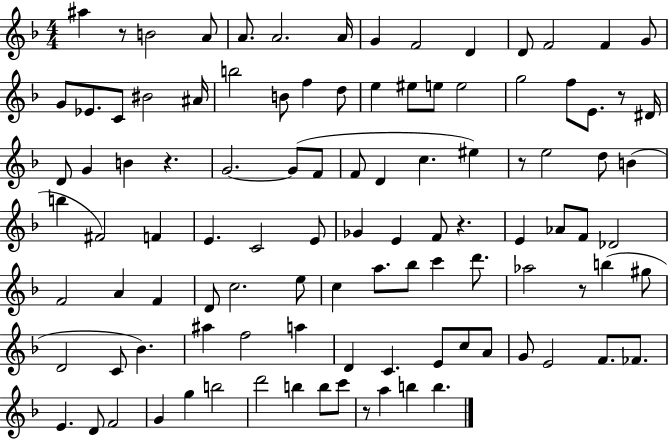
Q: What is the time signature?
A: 4/4